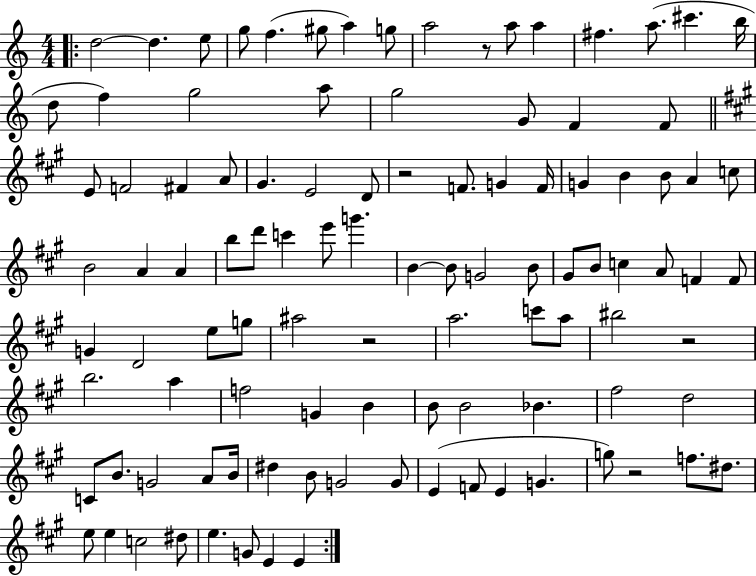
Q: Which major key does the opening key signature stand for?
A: C major